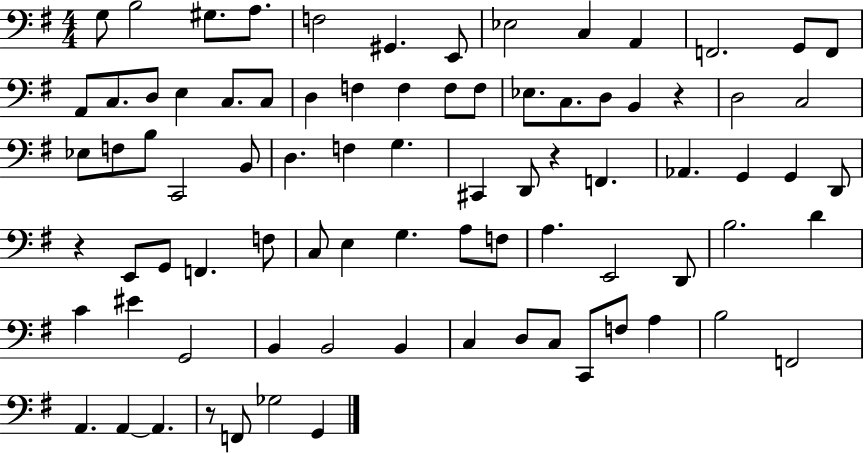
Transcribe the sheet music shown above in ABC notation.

X:1
T:
M:4/4
L:1/8
K:G clef=bass
G, B,4 ^G,3/2 A,3/2 | =F,4 ^G,,3 E,, | _E,4 C,2 A,,2 | =F,,6 G,, =F,, |
A,, C,3/2 D, E,2 C,3/2 C, | D,2 =F,2 =F,2 =F, =F, | _E,3/2 C,3/2 D, B,,2 z2 | D,4 C,4 |
_E, =F, B, C,,4 B,, | D,3 =F,2 G,3 | ^C,,2 D,, z2 =F,,3 | _A,,3 G,,2 G,,2 D,, |
z2 E,, G,, =F,,3 =F, | C, E,2 G,3 A, =F, | A,3 E,,4 D,, | B,6 D2 |
C2 ^E2 G,,4 | B,,2 B,,4 B,,2 | C,2 D, C, C,, =F, A,2 | B,4 =F,,4 |
A,,3 A,,2- A,,3 | z =F,, _G,4 =G,,2 |]